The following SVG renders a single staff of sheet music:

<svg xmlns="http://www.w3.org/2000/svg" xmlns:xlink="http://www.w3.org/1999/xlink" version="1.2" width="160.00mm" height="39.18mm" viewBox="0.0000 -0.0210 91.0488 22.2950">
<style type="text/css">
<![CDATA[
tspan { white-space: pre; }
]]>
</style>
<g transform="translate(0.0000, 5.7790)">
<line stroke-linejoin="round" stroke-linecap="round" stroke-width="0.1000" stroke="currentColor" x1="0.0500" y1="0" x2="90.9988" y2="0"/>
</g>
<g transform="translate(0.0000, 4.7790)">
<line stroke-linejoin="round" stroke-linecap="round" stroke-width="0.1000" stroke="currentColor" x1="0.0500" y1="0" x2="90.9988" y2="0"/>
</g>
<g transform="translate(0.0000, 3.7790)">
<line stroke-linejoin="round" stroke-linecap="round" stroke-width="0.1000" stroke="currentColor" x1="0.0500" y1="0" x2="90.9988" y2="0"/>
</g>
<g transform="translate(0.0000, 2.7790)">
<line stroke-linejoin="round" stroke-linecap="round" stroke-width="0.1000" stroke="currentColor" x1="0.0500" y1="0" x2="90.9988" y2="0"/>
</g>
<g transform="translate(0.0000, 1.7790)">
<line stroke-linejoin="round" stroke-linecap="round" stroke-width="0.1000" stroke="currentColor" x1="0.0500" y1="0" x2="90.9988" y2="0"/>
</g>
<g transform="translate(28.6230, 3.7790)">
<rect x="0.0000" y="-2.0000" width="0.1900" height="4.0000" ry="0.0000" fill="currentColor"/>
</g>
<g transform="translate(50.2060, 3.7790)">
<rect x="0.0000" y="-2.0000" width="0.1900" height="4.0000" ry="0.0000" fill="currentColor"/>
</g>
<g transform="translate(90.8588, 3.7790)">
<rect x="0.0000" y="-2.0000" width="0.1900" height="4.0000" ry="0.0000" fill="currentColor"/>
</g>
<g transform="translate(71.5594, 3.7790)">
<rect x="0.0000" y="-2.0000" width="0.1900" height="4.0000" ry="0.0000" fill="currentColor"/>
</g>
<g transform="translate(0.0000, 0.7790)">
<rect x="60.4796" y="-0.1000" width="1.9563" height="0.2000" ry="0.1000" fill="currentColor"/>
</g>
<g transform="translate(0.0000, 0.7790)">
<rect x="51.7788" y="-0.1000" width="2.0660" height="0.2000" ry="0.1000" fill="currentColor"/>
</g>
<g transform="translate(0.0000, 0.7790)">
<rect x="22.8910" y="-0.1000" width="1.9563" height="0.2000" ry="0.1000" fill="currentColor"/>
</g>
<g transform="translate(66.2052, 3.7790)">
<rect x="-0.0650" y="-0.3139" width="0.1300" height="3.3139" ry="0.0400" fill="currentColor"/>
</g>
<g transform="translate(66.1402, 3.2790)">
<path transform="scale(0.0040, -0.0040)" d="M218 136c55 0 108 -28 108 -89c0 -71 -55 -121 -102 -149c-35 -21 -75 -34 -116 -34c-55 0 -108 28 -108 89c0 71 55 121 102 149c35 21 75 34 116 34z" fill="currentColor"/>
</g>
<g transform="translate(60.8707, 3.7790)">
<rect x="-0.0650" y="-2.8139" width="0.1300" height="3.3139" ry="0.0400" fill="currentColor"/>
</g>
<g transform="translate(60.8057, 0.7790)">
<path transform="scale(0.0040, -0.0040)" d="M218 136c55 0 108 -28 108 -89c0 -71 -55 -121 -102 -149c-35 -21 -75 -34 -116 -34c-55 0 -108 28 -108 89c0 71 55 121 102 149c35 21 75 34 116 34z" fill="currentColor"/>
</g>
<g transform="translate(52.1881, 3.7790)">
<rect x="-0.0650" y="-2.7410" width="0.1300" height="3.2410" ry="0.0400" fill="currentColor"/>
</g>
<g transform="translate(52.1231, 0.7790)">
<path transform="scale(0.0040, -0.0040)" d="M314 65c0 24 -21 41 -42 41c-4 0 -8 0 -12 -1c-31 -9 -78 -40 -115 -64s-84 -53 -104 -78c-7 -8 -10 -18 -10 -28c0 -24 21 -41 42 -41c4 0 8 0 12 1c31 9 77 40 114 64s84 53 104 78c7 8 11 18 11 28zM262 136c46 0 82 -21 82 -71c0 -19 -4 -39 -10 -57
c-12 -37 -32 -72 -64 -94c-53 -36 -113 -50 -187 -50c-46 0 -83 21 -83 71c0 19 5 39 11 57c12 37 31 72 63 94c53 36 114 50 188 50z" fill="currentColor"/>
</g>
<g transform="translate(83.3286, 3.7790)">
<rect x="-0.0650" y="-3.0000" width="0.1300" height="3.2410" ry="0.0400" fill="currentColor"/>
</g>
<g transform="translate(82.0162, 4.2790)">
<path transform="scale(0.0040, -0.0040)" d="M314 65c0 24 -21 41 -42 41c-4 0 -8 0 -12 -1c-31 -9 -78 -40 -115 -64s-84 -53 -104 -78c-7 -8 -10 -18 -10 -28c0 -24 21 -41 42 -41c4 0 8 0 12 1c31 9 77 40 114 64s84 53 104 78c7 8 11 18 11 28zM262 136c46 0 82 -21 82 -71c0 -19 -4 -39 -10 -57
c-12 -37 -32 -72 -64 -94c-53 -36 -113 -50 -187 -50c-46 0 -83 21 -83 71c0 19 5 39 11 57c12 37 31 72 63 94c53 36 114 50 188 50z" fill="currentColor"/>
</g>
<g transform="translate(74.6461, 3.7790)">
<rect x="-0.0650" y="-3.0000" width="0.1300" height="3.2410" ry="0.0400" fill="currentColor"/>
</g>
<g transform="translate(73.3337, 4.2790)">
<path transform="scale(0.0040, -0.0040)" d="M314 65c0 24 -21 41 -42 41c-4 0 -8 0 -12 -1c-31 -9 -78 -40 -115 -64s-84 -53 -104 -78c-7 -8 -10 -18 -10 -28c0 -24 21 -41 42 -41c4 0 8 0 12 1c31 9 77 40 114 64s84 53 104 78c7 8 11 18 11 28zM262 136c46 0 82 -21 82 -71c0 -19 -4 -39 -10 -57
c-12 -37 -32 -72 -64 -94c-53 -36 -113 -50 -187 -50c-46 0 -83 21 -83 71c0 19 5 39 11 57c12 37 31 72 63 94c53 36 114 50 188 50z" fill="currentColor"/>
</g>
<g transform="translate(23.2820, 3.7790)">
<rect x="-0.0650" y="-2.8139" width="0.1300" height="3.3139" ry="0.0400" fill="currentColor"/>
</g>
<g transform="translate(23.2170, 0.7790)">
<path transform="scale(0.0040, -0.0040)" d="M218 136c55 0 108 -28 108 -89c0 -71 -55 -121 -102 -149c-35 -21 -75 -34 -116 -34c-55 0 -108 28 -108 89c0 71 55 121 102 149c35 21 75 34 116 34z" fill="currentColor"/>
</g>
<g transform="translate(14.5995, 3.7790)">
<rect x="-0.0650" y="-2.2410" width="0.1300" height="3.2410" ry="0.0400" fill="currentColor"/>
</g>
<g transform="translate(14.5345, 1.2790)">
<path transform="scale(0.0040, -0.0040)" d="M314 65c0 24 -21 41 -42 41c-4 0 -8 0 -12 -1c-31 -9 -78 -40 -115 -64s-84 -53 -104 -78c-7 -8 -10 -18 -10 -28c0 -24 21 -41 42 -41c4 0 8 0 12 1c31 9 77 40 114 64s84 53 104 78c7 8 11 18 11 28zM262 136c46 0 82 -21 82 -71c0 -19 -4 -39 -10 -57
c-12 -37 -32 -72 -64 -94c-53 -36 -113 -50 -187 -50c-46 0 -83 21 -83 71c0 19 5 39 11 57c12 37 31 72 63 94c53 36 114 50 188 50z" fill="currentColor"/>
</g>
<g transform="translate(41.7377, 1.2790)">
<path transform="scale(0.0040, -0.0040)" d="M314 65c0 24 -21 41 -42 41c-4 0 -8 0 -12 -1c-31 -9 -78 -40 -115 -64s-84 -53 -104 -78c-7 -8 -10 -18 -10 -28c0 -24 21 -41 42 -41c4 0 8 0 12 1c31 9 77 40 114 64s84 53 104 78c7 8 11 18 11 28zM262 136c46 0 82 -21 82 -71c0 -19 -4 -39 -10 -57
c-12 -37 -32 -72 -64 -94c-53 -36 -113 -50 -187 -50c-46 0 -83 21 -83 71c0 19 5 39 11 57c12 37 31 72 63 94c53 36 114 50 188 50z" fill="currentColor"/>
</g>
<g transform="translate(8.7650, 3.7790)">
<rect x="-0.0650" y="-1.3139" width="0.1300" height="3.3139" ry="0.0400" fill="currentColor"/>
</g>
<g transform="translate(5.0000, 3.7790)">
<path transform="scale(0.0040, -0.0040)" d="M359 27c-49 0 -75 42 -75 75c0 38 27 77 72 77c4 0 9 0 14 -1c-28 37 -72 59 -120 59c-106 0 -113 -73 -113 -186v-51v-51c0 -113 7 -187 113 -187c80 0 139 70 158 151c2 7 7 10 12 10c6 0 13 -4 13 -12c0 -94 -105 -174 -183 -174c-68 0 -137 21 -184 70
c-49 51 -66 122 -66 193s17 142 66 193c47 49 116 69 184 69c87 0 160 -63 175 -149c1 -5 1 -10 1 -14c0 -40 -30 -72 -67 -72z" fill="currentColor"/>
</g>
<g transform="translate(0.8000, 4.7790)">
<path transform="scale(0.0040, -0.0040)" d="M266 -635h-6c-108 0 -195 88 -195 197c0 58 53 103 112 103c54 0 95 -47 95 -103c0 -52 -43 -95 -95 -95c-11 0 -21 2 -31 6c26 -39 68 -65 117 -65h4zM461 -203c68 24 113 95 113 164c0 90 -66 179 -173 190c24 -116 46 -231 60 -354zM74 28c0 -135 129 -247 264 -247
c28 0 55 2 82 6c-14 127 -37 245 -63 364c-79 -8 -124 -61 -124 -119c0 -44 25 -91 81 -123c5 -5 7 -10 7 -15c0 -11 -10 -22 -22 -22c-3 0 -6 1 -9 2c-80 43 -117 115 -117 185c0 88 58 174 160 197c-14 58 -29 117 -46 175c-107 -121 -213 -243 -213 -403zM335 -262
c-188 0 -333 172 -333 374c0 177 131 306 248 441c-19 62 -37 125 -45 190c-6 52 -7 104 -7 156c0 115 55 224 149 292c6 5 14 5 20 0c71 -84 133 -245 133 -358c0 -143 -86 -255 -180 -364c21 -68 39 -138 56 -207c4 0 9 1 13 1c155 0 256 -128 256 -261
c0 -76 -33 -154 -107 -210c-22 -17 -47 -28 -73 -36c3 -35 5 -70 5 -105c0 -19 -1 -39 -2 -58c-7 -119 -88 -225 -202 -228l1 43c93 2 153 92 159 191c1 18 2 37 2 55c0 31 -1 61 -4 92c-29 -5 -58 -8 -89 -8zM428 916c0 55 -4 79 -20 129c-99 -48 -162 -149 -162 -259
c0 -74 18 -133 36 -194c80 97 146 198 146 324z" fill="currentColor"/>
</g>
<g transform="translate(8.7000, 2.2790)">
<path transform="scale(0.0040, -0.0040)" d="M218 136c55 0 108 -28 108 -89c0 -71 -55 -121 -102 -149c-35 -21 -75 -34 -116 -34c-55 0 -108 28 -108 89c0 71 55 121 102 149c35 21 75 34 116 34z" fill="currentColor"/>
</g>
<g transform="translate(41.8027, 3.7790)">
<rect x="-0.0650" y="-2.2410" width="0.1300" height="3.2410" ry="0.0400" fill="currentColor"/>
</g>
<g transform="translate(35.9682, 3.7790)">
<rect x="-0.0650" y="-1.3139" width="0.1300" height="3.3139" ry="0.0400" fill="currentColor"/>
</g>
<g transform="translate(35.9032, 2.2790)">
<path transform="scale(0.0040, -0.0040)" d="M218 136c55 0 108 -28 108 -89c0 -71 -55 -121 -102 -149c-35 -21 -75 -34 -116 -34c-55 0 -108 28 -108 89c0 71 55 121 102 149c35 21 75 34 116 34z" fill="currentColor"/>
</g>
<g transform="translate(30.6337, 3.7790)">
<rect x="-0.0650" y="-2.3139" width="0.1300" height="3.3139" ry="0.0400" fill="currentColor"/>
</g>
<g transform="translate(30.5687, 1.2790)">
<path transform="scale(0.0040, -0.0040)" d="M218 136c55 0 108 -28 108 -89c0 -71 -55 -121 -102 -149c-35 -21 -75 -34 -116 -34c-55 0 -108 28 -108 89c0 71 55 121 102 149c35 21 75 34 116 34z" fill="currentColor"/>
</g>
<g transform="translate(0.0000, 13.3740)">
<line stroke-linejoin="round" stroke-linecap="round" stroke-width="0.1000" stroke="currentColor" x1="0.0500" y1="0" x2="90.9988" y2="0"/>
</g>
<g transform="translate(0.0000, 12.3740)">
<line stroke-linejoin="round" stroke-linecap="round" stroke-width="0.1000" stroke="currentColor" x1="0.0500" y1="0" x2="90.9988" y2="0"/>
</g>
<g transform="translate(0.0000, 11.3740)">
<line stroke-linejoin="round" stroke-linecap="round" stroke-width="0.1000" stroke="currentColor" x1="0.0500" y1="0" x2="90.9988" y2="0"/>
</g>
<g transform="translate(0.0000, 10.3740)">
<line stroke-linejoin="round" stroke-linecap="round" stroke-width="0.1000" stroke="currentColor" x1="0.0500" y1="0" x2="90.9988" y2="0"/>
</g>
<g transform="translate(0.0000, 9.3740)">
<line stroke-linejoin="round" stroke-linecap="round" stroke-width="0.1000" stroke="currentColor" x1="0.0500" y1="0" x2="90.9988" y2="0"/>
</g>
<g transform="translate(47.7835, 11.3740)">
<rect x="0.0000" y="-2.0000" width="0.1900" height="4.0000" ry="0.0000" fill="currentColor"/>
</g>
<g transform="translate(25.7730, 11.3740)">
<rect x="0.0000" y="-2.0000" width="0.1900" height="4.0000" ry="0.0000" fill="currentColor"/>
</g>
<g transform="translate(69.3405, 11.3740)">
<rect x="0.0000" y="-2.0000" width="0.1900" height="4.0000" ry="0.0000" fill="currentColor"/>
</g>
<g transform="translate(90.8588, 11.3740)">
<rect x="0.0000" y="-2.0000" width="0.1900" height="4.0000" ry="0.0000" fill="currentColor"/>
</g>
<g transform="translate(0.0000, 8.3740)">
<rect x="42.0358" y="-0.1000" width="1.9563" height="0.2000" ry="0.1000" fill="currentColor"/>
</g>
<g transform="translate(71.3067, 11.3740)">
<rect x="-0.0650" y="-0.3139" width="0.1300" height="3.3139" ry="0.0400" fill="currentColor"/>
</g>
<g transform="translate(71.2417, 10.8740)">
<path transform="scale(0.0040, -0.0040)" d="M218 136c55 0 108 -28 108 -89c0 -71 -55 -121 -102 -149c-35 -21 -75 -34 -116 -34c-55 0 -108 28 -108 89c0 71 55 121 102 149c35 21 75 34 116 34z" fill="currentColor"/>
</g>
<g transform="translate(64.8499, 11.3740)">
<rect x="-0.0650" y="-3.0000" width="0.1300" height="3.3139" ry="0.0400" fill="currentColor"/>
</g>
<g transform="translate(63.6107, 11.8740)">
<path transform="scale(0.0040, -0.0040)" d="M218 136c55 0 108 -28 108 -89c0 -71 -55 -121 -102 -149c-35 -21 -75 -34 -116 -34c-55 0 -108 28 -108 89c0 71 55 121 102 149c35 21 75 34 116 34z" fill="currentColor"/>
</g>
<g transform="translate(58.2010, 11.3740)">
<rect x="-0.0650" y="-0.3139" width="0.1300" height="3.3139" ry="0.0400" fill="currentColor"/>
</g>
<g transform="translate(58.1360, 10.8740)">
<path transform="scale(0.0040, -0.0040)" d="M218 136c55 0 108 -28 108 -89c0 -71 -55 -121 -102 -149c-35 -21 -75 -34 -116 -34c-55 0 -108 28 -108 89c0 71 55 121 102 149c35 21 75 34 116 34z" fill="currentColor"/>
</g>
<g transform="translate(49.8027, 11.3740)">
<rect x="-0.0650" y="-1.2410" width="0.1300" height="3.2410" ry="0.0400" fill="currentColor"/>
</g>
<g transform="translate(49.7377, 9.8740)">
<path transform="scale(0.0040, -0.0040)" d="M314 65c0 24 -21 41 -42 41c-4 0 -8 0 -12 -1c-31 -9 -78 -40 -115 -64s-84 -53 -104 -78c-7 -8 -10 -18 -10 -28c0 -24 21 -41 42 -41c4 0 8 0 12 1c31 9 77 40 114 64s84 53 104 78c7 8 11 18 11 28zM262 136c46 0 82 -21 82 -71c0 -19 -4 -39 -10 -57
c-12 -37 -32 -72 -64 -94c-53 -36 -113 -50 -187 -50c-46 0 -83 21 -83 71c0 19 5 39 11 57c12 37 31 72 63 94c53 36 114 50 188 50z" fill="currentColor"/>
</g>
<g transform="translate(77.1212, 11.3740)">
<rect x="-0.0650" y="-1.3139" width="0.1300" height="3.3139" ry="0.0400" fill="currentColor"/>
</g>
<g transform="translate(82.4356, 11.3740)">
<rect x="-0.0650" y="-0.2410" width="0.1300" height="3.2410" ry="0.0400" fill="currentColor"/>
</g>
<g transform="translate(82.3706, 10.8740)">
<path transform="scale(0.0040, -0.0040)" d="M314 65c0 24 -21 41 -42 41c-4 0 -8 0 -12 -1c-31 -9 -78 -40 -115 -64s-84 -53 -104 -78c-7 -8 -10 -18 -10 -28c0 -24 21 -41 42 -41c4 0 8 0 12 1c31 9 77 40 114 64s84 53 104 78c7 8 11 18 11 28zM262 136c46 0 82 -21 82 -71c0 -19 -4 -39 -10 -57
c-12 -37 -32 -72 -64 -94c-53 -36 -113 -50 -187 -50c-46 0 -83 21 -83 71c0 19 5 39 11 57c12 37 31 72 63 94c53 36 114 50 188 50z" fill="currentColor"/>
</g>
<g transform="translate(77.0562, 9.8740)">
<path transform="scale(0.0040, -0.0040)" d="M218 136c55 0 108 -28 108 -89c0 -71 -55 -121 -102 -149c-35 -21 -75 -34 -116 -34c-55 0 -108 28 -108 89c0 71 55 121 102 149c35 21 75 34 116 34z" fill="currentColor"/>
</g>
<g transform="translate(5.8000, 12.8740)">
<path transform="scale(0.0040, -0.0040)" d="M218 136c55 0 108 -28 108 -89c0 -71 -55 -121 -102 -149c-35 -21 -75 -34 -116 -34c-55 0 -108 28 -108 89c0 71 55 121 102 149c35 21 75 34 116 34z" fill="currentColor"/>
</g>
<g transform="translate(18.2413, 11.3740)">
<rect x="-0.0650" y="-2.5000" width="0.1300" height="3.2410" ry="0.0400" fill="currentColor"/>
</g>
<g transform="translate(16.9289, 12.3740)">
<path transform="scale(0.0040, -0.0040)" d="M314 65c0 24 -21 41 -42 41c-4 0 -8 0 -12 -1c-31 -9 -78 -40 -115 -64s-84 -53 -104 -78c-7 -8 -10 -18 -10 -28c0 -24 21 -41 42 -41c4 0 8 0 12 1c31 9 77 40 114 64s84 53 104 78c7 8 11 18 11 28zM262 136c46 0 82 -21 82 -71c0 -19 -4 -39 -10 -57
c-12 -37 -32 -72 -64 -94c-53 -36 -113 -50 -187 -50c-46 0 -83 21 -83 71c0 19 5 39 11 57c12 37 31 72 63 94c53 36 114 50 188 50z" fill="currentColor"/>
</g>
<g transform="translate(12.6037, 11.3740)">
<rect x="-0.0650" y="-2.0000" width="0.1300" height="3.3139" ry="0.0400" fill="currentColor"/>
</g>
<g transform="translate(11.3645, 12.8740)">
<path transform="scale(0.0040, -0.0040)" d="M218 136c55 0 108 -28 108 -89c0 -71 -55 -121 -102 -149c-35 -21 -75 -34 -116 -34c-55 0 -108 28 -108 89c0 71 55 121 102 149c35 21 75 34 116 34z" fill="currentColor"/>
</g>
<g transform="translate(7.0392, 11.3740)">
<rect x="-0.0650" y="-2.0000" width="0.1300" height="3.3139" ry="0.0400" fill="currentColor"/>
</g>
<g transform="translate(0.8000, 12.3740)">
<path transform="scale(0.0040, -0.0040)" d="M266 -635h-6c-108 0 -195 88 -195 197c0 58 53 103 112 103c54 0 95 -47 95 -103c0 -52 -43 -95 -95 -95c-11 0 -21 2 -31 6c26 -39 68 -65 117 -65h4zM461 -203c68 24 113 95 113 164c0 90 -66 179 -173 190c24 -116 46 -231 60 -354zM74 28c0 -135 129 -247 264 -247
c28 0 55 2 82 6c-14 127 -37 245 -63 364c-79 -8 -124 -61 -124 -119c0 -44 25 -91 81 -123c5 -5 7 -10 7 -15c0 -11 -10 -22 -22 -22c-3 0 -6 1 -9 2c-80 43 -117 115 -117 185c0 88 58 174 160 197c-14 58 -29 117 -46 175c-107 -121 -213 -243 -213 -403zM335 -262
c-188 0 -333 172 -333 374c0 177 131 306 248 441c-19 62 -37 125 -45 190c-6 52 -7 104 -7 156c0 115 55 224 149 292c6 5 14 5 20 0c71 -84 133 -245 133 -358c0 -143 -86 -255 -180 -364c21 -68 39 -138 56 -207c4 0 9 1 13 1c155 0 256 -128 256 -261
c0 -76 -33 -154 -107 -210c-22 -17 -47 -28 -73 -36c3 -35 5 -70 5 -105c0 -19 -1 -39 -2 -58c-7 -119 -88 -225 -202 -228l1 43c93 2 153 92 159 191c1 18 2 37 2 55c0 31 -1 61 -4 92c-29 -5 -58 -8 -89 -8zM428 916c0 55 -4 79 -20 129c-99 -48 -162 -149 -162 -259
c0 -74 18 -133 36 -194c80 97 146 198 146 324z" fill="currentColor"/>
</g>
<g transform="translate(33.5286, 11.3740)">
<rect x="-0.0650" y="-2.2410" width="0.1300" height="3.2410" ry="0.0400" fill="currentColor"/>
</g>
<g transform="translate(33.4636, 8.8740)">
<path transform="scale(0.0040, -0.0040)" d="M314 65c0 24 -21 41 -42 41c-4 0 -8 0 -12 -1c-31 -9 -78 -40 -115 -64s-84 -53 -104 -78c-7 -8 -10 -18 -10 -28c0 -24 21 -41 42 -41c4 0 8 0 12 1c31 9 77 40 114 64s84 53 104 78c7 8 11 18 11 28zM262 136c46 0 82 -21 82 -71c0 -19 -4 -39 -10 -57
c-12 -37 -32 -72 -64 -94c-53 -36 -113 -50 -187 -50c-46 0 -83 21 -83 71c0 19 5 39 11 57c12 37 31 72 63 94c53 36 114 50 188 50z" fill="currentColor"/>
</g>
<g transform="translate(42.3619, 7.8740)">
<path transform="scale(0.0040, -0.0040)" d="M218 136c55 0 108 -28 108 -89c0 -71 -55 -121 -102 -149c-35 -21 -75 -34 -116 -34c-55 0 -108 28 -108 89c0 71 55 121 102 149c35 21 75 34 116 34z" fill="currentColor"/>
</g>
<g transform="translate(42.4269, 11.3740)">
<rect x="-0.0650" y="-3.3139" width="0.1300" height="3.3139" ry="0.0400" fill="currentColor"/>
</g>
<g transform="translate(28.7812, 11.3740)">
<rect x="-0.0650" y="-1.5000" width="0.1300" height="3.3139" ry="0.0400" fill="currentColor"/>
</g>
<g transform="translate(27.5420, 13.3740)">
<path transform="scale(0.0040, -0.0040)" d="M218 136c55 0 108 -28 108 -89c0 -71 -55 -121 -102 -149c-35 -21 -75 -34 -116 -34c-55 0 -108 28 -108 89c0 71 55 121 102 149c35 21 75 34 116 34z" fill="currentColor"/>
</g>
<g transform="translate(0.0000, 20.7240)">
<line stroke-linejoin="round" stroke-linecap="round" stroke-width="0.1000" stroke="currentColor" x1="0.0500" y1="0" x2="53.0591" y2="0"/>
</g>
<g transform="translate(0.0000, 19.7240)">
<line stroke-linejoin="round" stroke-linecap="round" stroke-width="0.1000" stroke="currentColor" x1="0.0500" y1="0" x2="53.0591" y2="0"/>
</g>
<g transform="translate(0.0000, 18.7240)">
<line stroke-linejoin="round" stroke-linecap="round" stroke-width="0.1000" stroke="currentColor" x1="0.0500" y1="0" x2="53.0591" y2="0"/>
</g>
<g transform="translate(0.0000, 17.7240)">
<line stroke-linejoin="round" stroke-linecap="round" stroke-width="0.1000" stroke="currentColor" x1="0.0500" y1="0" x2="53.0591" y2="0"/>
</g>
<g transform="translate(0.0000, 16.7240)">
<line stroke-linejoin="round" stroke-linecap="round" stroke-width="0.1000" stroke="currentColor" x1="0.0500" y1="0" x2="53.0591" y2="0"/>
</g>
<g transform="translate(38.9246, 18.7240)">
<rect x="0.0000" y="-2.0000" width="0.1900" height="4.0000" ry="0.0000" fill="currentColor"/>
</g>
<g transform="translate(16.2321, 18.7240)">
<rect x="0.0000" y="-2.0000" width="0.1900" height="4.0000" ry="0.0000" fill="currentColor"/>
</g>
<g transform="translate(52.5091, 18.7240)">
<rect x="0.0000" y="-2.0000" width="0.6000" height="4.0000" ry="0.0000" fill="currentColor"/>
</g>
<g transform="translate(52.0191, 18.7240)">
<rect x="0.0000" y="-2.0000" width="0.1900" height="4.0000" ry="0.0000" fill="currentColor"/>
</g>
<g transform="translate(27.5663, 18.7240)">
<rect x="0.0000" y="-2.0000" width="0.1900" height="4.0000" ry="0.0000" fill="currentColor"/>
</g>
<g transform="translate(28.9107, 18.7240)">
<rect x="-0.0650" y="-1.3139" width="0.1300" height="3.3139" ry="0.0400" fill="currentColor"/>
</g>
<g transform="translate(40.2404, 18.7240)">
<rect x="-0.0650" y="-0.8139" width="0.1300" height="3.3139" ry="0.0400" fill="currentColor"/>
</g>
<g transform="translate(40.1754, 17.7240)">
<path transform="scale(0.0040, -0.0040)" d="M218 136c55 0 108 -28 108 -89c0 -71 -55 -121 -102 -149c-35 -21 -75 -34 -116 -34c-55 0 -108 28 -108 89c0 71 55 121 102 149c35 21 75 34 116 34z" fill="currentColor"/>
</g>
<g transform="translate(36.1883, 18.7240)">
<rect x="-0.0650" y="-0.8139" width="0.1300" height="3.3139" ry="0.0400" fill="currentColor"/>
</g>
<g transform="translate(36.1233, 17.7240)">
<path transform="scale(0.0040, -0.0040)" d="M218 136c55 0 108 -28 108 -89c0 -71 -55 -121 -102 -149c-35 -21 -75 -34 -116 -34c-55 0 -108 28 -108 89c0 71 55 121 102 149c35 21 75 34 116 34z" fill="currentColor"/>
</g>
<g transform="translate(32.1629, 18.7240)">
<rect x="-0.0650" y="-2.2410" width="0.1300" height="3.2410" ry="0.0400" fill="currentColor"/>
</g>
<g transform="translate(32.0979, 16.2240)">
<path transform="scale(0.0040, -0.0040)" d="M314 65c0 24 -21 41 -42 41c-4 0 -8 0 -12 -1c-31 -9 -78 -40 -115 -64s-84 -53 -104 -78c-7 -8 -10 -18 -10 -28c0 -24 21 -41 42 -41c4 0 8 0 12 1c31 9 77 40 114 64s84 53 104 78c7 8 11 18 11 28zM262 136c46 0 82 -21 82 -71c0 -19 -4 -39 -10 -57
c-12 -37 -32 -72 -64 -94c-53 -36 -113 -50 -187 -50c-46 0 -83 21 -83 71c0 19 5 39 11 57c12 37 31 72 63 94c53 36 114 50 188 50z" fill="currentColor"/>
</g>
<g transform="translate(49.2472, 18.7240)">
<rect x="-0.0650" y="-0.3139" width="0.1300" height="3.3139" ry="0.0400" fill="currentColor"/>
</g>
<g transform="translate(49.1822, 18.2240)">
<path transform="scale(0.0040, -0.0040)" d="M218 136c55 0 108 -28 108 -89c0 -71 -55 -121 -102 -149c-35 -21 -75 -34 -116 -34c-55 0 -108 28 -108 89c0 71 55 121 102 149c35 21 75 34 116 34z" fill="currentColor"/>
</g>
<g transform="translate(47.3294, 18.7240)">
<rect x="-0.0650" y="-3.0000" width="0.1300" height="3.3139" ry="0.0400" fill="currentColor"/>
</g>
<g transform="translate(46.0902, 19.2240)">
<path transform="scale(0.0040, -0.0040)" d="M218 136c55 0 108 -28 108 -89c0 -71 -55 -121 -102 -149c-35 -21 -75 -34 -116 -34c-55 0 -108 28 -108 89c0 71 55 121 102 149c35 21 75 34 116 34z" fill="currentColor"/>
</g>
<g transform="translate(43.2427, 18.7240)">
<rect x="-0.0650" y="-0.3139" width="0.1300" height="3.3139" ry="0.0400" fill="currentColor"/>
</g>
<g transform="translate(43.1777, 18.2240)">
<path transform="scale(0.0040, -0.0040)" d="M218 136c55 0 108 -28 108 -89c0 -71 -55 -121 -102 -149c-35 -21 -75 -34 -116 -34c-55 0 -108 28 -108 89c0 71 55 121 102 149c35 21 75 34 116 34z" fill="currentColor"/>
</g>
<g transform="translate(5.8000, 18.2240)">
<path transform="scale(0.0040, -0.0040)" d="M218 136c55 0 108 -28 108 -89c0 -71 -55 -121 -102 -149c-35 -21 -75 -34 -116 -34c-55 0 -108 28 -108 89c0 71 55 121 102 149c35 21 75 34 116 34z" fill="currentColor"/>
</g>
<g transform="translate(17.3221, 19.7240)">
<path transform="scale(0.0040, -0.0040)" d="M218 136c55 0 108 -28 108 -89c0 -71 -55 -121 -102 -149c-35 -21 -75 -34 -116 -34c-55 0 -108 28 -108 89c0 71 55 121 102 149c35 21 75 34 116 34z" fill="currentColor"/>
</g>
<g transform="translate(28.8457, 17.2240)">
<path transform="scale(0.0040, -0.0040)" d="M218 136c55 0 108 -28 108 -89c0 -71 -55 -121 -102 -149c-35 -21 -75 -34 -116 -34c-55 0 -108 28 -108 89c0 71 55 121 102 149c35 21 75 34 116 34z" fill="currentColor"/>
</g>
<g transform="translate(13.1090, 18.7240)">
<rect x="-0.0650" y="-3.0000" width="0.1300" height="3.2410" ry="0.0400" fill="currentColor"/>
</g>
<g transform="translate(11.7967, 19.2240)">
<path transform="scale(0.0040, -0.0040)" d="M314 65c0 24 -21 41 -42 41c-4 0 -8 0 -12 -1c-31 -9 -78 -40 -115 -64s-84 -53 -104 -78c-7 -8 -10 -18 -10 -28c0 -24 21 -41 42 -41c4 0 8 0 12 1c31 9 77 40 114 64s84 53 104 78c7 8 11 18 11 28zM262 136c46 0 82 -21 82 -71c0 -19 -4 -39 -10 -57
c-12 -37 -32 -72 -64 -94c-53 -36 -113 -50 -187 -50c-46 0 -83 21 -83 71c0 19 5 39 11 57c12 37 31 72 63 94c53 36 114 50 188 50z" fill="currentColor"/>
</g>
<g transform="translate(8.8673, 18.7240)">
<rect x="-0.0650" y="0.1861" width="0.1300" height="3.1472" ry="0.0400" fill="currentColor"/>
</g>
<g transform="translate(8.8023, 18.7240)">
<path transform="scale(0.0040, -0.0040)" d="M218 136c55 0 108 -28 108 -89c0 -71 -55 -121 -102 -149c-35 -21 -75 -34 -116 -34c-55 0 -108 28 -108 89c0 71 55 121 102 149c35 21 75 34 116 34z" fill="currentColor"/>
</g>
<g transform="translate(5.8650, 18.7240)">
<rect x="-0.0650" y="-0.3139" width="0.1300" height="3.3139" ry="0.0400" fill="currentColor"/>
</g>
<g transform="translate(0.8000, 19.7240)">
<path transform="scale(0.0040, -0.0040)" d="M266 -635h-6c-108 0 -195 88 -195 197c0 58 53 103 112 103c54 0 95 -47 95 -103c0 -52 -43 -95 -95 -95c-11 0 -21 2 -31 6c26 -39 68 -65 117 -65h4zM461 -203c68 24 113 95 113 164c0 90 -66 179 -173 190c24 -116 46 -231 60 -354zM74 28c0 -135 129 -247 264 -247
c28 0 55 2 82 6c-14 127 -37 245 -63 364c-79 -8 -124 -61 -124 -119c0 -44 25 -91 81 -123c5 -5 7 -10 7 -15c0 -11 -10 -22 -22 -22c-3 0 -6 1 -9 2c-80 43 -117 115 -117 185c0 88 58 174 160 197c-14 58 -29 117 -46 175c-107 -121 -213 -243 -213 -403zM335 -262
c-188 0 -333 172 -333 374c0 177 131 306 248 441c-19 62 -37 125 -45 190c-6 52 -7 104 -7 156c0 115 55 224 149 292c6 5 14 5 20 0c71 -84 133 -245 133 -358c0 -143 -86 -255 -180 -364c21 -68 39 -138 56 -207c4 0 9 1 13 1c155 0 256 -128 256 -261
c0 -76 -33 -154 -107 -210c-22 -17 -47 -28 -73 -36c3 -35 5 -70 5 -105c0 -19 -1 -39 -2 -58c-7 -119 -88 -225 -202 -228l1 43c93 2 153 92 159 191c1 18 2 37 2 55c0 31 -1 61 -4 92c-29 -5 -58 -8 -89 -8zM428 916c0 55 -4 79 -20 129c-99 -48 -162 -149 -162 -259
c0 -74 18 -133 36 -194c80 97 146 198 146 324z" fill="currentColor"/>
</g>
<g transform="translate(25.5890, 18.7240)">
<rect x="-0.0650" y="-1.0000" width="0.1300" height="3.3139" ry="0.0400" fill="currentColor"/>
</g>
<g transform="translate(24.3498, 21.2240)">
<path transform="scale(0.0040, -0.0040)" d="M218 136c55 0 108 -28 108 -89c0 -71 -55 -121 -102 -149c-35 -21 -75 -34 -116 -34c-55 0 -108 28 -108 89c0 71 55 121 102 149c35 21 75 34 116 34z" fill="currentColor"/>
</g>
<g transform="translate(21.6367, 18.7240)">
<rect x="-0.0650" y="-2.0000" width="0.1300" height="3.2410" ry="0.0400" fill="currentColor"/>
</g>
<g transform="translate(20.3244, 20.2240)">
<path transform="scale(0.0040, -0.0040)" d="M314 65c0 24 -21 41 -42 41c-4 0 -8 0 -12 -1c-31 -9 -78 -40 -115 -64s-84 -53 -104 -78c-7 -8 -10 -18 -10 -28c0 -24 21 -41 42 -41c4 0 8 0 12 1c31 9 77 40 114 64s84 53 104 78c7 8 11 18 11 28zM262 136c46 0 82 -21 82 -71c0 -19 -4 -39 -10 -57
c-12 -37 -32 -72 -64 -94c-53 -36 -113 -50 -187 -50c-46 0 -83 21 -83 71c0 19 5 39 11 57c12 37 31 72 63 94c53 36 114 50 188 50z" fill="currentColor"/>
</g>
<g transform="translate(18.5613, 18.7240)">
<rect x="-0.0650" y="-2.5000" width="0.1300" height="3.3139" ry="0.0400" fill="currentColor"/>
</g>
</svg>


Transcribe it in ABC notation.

X:1
T:
M:C
L:1/8
K:C
e2 g4 a2 | g2 e2 g4 | a4 a2 c2 | A4 A4 |
F2 F2 G4 | E2 g4 b2 | e4 c2 A2 | c2 e2 c4 |
c2 B2 A4 | G2 F4 D2 | e2 g4 d2 | d2 c2 A2 c2 |]